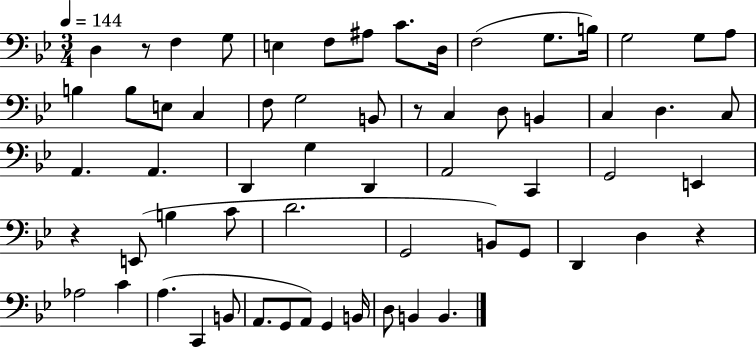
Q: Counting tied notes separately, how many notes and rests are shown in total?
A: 62